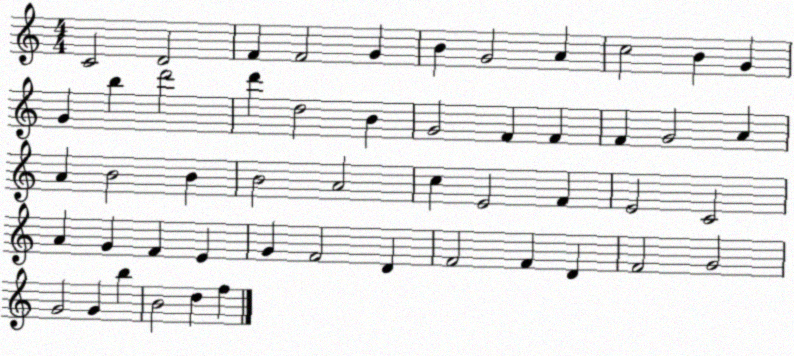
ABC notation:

X:1
T:
M:4/4
L:1/8
K:C
C4 D4 | F2 F4 G2 | B2 G4 A2 | c4 B2 G2 |
G2 b2 d'4 | d'2 d4 B2 | G4 F2 F2 | F2 G4 A2 |
A2 B4 B2 | B4 A4 | c2 E4 F2 | E4 C4 |
A2 G2 F2 E2 | G2 F4 D2 | F4 F2 D2 | F4 G4 |
G4 G2 b2 | B4 d2 f2 |]